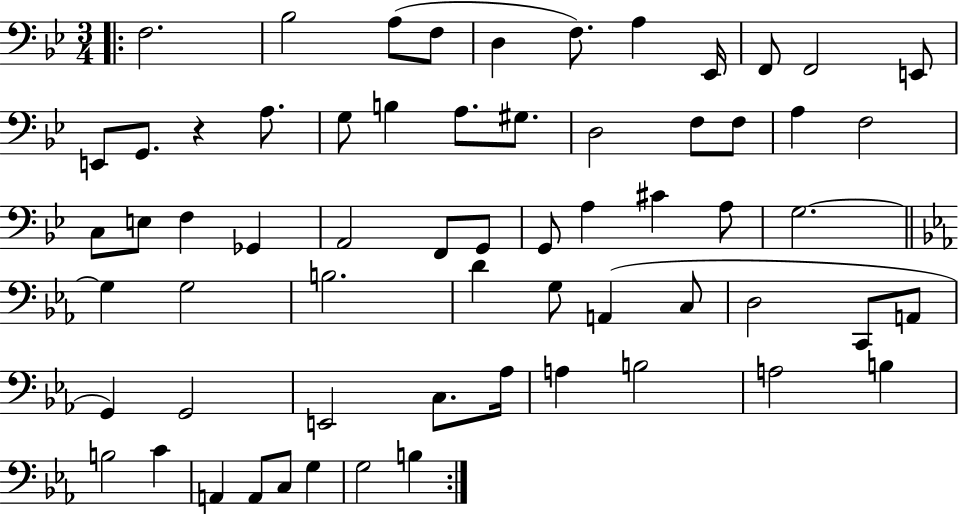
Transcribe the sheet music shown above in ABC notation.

X:1
T:
M:3/4
L:1/8
K:Bb clef=bass
|: F,6 | B,4 (A, F, | D,2 F,3/2) A,2 E,,/2 | F,, F,,4 =E,, |
=E,, G,,3/2 z2 A,3/2 | G, =B,2 A,3/2 ^G,3/2 | D,4 F, F, | A,2 F,4 |
C, =E, F,2 _G,,2 | A,,4 F,, G,, | G,, A,2 ^C2 A, | G,6- ||
K:Cm clef=bass
G,2 G,4 | =B,6 | D2 G, (=A,,2 C, | D,4 C,, =A,, |
G,,2) G,,4 | =E,,4 C,3/2 A,/2 | =A,2 =B,4 | =A,4 =B,2 |
=B,4 C2 | =A,,2 =A,, C, G,2 | G,4 =B,2 :|